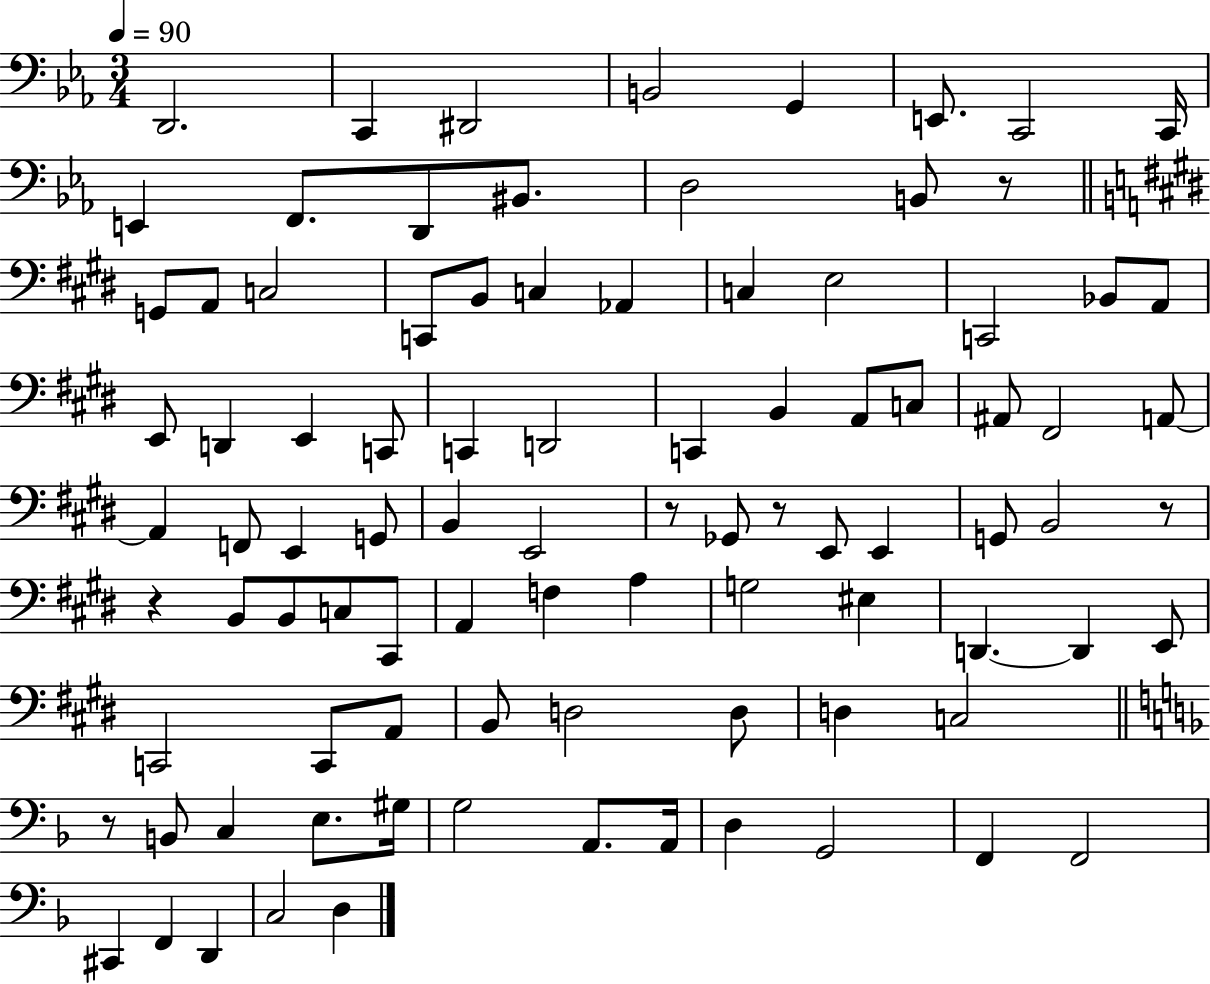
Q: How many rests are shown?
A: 6